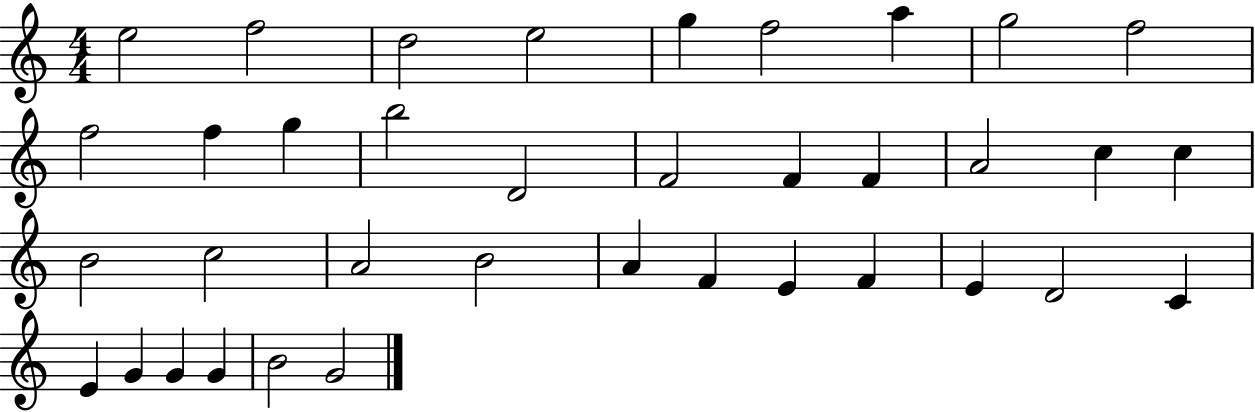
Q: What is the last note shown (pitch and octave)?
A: G4